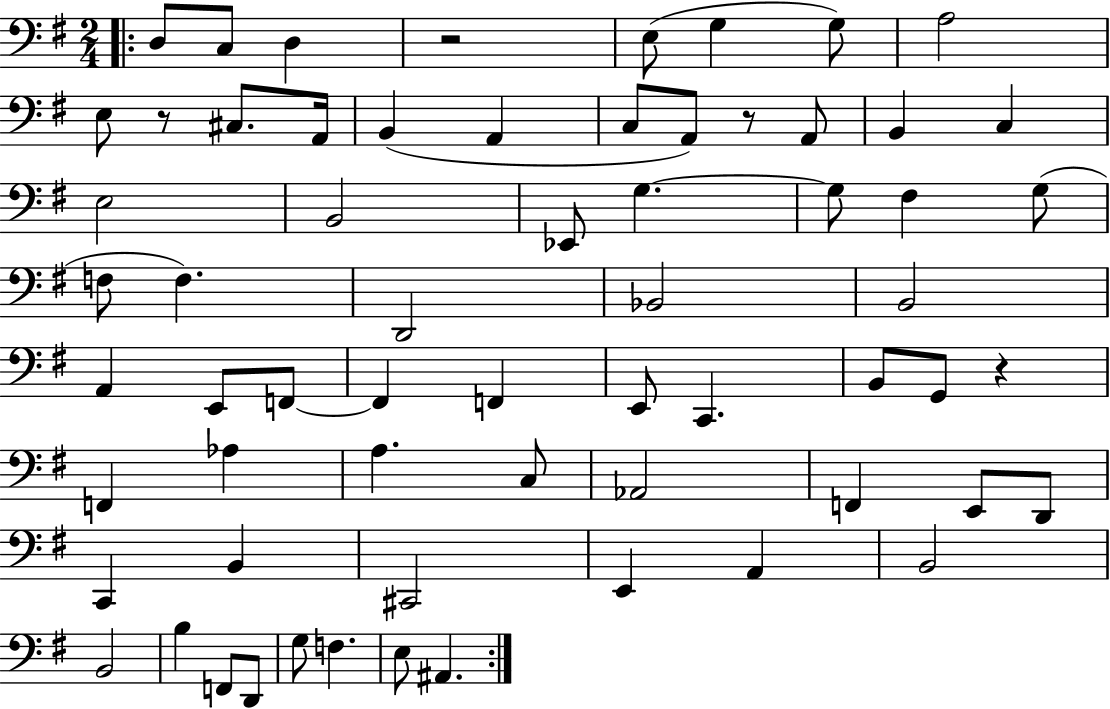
D3/e C3/e D3/q R/h E3/e G3/q G3/e A3/h E3/e R/e C#3/e. A2/s B2/q A2/q C3/e A2/e R/e A2/e B2/q C3/q E3/h B2/h Eb2/e G3/q. G3/e F#3/q G3/e F3/e F3/q. D2/h Bb2/h B2/h A2/q E2/e F2/e F2/q F2/q E2/e C2/q. B2/e G2/e R/q F2/q Ab3/q A3/q. C3/e Ab2/h F2/q E2/e D2/e C2/q B2/q C#2/h E2/q A2/q B2/h B2/h B3/q F2/e D2/e G3/e F3/q. E3/e A#2/q.